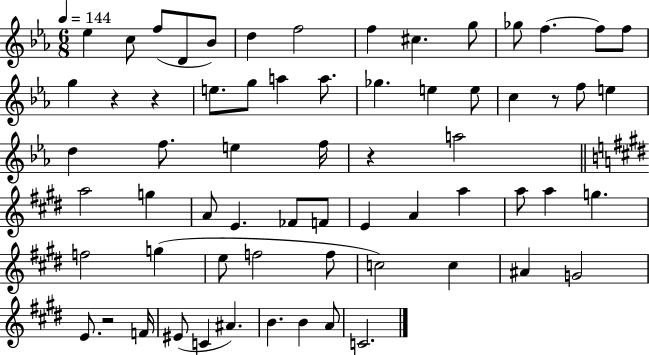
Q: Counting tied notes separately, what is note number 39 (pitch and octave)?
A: A5